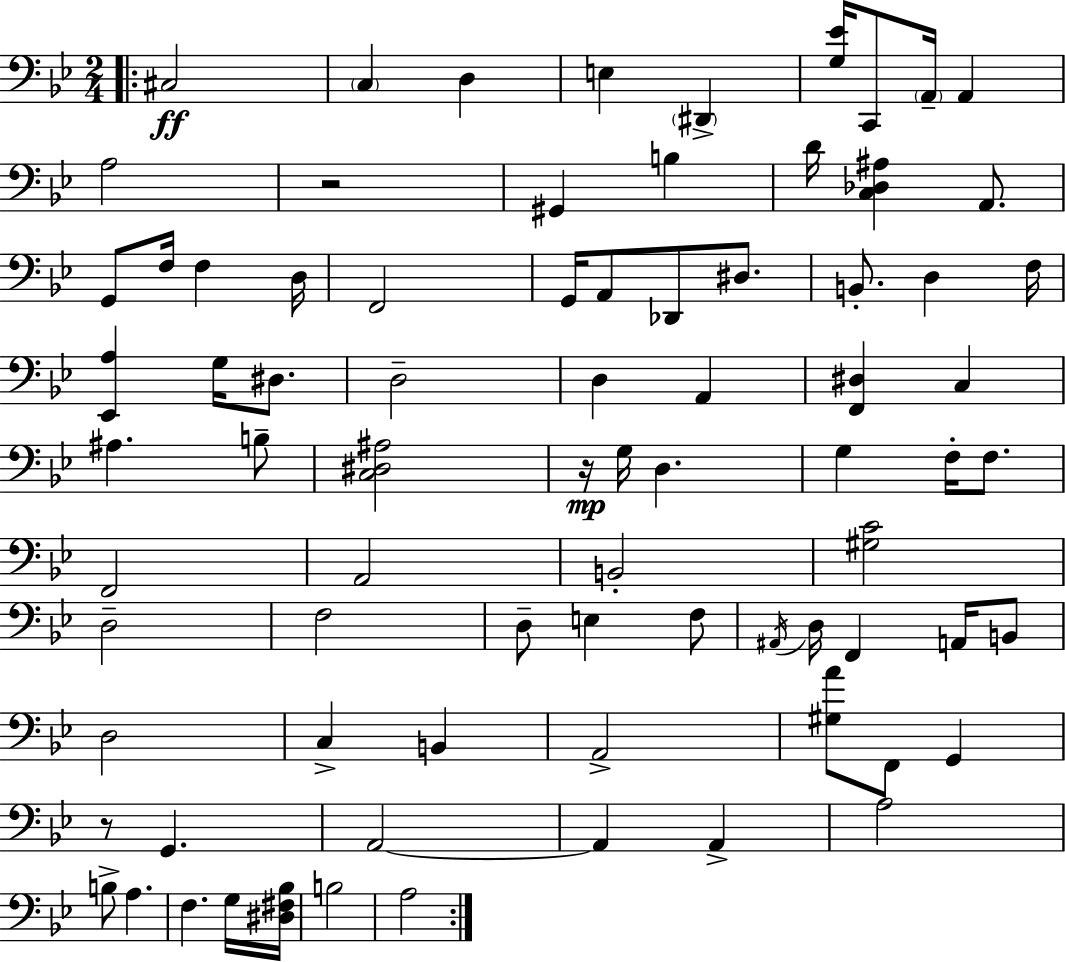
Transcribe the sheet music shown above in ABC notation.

X:1
T:
M:2/4
L:1/8
K:Gm clef=bass
|: !ff!^C,4 | C,2 D,2 | =E,2 !accent!^D,,2 | [G,E]/2 C,, !tenuto!A,,/2 A,,2 |
A,4 | z4 | ^G,,2 =B,2 | D/2 [C,_D,^A,]2 =A,,3/2 |
G,, F,/2 F,2 D,/2 | F,,4 | G,,/2 A,, _D,, ^D,3/2 | .=B,,3/2 D,2 F,/2 |
[E,,A,]2 G,/2 ^D,3/2 | !tenuto!D,4 | D,2 A,,2 | [F,,^D,]2 C,2 |
^A,3 !tenuto!=B, | [C,^D,^A,]4 | !mp!z/2 G,/2 D,3 | G,2 .F,/2 F,3/2 |
F,,4 | A,,4 | .=B,,4 | [^G,C]4 |
!tenuto!D,4 | F,4 | !tenuto!D, =E,2 F, | {/^A,,/2} D,/2 F,,2 =A,,/2 =B,, |
D,4 | !accent!C,2 =B,,2 | !accent!A,,4 | [^G,A] F,, =G,,2 |
z G,,3 | A,,4- | A,,2 !accent!A,,2 | A,4 |
!accent!=B, A,3 | F,3 G,/2 [^D,^F,B,]/2 | =B,4 | A,4 :|